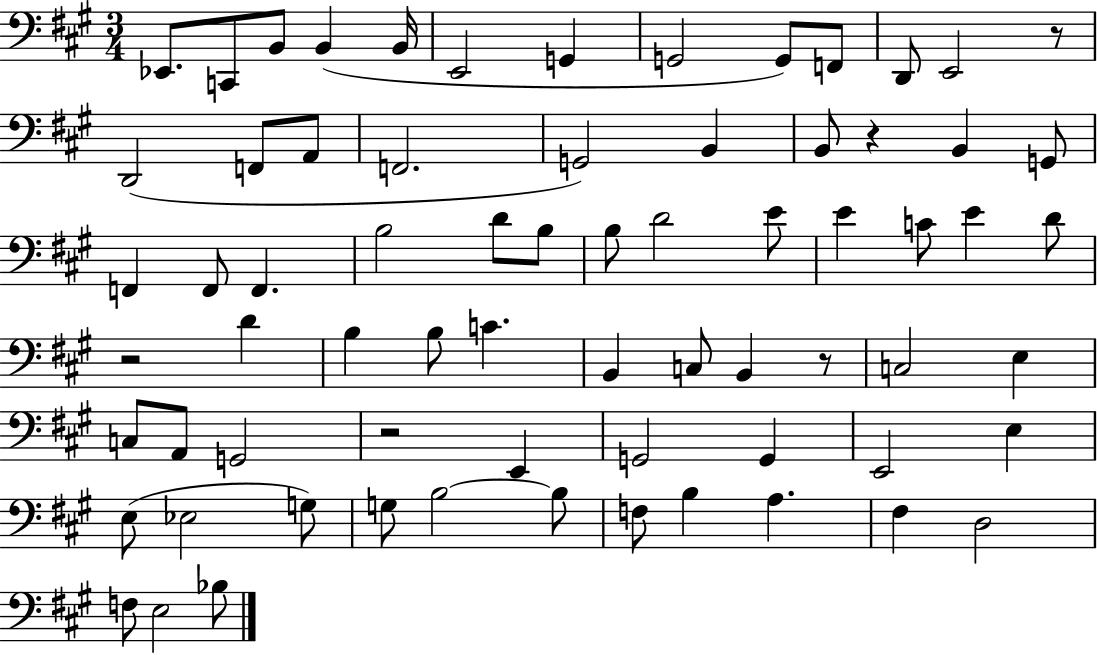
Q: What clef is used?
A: bass